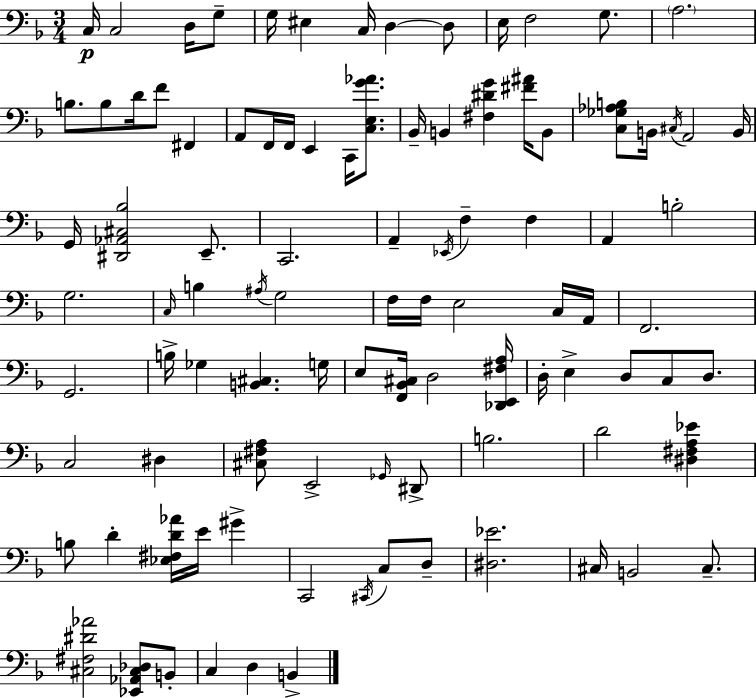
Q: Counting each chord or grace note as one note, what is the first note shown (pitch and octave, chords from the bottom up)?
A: C3